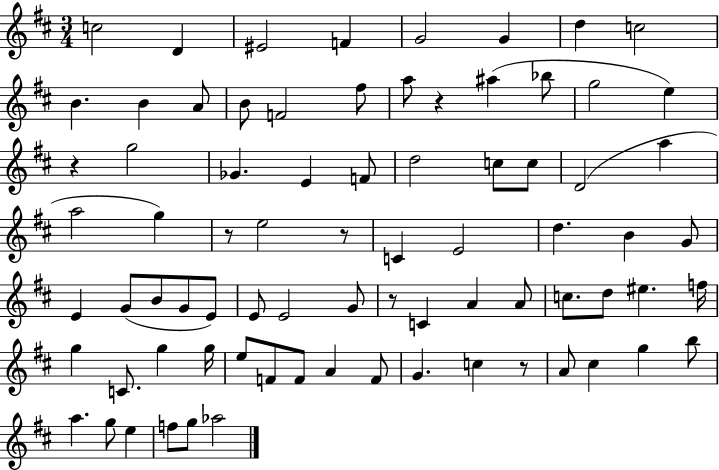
{
  \clef treble
  \numericTimeSignature
  \time 3/4
  \key d \major
  c''2 d'4 | eis'2 f'4 | g'2 g'4 | d''4 c''2 | \break b'4. b'4 a'8 | b'8 f'2 fis''8 | a''8 r4 ais''4( bes''8 | g''2 e''4) | \break r4 g''2 | ges'4. e'4 f'8 | d''2 c''8 c''8 | d'2( a''4 | \break a''2 g''4) | r8 e''2 r8 | c'4 e'2 | d''4. b'4 g'8 | \break e'4 g'8( b'8 g'8 e'8) | e'8 e'2 g'8 | r8 c'4 a'4 a'8 | c''8. d''8 eis''4. f''16 | \break g''4 c'8. g''4 g''16 | e''8 f'8 f'8 a'4 f'8 | g'4. c''4 r8 | a'8 cis''4 g''4 b''8 | \break a''4. g''8 e''4 | f''8 g''8 aes''2 | \bar "|."
}